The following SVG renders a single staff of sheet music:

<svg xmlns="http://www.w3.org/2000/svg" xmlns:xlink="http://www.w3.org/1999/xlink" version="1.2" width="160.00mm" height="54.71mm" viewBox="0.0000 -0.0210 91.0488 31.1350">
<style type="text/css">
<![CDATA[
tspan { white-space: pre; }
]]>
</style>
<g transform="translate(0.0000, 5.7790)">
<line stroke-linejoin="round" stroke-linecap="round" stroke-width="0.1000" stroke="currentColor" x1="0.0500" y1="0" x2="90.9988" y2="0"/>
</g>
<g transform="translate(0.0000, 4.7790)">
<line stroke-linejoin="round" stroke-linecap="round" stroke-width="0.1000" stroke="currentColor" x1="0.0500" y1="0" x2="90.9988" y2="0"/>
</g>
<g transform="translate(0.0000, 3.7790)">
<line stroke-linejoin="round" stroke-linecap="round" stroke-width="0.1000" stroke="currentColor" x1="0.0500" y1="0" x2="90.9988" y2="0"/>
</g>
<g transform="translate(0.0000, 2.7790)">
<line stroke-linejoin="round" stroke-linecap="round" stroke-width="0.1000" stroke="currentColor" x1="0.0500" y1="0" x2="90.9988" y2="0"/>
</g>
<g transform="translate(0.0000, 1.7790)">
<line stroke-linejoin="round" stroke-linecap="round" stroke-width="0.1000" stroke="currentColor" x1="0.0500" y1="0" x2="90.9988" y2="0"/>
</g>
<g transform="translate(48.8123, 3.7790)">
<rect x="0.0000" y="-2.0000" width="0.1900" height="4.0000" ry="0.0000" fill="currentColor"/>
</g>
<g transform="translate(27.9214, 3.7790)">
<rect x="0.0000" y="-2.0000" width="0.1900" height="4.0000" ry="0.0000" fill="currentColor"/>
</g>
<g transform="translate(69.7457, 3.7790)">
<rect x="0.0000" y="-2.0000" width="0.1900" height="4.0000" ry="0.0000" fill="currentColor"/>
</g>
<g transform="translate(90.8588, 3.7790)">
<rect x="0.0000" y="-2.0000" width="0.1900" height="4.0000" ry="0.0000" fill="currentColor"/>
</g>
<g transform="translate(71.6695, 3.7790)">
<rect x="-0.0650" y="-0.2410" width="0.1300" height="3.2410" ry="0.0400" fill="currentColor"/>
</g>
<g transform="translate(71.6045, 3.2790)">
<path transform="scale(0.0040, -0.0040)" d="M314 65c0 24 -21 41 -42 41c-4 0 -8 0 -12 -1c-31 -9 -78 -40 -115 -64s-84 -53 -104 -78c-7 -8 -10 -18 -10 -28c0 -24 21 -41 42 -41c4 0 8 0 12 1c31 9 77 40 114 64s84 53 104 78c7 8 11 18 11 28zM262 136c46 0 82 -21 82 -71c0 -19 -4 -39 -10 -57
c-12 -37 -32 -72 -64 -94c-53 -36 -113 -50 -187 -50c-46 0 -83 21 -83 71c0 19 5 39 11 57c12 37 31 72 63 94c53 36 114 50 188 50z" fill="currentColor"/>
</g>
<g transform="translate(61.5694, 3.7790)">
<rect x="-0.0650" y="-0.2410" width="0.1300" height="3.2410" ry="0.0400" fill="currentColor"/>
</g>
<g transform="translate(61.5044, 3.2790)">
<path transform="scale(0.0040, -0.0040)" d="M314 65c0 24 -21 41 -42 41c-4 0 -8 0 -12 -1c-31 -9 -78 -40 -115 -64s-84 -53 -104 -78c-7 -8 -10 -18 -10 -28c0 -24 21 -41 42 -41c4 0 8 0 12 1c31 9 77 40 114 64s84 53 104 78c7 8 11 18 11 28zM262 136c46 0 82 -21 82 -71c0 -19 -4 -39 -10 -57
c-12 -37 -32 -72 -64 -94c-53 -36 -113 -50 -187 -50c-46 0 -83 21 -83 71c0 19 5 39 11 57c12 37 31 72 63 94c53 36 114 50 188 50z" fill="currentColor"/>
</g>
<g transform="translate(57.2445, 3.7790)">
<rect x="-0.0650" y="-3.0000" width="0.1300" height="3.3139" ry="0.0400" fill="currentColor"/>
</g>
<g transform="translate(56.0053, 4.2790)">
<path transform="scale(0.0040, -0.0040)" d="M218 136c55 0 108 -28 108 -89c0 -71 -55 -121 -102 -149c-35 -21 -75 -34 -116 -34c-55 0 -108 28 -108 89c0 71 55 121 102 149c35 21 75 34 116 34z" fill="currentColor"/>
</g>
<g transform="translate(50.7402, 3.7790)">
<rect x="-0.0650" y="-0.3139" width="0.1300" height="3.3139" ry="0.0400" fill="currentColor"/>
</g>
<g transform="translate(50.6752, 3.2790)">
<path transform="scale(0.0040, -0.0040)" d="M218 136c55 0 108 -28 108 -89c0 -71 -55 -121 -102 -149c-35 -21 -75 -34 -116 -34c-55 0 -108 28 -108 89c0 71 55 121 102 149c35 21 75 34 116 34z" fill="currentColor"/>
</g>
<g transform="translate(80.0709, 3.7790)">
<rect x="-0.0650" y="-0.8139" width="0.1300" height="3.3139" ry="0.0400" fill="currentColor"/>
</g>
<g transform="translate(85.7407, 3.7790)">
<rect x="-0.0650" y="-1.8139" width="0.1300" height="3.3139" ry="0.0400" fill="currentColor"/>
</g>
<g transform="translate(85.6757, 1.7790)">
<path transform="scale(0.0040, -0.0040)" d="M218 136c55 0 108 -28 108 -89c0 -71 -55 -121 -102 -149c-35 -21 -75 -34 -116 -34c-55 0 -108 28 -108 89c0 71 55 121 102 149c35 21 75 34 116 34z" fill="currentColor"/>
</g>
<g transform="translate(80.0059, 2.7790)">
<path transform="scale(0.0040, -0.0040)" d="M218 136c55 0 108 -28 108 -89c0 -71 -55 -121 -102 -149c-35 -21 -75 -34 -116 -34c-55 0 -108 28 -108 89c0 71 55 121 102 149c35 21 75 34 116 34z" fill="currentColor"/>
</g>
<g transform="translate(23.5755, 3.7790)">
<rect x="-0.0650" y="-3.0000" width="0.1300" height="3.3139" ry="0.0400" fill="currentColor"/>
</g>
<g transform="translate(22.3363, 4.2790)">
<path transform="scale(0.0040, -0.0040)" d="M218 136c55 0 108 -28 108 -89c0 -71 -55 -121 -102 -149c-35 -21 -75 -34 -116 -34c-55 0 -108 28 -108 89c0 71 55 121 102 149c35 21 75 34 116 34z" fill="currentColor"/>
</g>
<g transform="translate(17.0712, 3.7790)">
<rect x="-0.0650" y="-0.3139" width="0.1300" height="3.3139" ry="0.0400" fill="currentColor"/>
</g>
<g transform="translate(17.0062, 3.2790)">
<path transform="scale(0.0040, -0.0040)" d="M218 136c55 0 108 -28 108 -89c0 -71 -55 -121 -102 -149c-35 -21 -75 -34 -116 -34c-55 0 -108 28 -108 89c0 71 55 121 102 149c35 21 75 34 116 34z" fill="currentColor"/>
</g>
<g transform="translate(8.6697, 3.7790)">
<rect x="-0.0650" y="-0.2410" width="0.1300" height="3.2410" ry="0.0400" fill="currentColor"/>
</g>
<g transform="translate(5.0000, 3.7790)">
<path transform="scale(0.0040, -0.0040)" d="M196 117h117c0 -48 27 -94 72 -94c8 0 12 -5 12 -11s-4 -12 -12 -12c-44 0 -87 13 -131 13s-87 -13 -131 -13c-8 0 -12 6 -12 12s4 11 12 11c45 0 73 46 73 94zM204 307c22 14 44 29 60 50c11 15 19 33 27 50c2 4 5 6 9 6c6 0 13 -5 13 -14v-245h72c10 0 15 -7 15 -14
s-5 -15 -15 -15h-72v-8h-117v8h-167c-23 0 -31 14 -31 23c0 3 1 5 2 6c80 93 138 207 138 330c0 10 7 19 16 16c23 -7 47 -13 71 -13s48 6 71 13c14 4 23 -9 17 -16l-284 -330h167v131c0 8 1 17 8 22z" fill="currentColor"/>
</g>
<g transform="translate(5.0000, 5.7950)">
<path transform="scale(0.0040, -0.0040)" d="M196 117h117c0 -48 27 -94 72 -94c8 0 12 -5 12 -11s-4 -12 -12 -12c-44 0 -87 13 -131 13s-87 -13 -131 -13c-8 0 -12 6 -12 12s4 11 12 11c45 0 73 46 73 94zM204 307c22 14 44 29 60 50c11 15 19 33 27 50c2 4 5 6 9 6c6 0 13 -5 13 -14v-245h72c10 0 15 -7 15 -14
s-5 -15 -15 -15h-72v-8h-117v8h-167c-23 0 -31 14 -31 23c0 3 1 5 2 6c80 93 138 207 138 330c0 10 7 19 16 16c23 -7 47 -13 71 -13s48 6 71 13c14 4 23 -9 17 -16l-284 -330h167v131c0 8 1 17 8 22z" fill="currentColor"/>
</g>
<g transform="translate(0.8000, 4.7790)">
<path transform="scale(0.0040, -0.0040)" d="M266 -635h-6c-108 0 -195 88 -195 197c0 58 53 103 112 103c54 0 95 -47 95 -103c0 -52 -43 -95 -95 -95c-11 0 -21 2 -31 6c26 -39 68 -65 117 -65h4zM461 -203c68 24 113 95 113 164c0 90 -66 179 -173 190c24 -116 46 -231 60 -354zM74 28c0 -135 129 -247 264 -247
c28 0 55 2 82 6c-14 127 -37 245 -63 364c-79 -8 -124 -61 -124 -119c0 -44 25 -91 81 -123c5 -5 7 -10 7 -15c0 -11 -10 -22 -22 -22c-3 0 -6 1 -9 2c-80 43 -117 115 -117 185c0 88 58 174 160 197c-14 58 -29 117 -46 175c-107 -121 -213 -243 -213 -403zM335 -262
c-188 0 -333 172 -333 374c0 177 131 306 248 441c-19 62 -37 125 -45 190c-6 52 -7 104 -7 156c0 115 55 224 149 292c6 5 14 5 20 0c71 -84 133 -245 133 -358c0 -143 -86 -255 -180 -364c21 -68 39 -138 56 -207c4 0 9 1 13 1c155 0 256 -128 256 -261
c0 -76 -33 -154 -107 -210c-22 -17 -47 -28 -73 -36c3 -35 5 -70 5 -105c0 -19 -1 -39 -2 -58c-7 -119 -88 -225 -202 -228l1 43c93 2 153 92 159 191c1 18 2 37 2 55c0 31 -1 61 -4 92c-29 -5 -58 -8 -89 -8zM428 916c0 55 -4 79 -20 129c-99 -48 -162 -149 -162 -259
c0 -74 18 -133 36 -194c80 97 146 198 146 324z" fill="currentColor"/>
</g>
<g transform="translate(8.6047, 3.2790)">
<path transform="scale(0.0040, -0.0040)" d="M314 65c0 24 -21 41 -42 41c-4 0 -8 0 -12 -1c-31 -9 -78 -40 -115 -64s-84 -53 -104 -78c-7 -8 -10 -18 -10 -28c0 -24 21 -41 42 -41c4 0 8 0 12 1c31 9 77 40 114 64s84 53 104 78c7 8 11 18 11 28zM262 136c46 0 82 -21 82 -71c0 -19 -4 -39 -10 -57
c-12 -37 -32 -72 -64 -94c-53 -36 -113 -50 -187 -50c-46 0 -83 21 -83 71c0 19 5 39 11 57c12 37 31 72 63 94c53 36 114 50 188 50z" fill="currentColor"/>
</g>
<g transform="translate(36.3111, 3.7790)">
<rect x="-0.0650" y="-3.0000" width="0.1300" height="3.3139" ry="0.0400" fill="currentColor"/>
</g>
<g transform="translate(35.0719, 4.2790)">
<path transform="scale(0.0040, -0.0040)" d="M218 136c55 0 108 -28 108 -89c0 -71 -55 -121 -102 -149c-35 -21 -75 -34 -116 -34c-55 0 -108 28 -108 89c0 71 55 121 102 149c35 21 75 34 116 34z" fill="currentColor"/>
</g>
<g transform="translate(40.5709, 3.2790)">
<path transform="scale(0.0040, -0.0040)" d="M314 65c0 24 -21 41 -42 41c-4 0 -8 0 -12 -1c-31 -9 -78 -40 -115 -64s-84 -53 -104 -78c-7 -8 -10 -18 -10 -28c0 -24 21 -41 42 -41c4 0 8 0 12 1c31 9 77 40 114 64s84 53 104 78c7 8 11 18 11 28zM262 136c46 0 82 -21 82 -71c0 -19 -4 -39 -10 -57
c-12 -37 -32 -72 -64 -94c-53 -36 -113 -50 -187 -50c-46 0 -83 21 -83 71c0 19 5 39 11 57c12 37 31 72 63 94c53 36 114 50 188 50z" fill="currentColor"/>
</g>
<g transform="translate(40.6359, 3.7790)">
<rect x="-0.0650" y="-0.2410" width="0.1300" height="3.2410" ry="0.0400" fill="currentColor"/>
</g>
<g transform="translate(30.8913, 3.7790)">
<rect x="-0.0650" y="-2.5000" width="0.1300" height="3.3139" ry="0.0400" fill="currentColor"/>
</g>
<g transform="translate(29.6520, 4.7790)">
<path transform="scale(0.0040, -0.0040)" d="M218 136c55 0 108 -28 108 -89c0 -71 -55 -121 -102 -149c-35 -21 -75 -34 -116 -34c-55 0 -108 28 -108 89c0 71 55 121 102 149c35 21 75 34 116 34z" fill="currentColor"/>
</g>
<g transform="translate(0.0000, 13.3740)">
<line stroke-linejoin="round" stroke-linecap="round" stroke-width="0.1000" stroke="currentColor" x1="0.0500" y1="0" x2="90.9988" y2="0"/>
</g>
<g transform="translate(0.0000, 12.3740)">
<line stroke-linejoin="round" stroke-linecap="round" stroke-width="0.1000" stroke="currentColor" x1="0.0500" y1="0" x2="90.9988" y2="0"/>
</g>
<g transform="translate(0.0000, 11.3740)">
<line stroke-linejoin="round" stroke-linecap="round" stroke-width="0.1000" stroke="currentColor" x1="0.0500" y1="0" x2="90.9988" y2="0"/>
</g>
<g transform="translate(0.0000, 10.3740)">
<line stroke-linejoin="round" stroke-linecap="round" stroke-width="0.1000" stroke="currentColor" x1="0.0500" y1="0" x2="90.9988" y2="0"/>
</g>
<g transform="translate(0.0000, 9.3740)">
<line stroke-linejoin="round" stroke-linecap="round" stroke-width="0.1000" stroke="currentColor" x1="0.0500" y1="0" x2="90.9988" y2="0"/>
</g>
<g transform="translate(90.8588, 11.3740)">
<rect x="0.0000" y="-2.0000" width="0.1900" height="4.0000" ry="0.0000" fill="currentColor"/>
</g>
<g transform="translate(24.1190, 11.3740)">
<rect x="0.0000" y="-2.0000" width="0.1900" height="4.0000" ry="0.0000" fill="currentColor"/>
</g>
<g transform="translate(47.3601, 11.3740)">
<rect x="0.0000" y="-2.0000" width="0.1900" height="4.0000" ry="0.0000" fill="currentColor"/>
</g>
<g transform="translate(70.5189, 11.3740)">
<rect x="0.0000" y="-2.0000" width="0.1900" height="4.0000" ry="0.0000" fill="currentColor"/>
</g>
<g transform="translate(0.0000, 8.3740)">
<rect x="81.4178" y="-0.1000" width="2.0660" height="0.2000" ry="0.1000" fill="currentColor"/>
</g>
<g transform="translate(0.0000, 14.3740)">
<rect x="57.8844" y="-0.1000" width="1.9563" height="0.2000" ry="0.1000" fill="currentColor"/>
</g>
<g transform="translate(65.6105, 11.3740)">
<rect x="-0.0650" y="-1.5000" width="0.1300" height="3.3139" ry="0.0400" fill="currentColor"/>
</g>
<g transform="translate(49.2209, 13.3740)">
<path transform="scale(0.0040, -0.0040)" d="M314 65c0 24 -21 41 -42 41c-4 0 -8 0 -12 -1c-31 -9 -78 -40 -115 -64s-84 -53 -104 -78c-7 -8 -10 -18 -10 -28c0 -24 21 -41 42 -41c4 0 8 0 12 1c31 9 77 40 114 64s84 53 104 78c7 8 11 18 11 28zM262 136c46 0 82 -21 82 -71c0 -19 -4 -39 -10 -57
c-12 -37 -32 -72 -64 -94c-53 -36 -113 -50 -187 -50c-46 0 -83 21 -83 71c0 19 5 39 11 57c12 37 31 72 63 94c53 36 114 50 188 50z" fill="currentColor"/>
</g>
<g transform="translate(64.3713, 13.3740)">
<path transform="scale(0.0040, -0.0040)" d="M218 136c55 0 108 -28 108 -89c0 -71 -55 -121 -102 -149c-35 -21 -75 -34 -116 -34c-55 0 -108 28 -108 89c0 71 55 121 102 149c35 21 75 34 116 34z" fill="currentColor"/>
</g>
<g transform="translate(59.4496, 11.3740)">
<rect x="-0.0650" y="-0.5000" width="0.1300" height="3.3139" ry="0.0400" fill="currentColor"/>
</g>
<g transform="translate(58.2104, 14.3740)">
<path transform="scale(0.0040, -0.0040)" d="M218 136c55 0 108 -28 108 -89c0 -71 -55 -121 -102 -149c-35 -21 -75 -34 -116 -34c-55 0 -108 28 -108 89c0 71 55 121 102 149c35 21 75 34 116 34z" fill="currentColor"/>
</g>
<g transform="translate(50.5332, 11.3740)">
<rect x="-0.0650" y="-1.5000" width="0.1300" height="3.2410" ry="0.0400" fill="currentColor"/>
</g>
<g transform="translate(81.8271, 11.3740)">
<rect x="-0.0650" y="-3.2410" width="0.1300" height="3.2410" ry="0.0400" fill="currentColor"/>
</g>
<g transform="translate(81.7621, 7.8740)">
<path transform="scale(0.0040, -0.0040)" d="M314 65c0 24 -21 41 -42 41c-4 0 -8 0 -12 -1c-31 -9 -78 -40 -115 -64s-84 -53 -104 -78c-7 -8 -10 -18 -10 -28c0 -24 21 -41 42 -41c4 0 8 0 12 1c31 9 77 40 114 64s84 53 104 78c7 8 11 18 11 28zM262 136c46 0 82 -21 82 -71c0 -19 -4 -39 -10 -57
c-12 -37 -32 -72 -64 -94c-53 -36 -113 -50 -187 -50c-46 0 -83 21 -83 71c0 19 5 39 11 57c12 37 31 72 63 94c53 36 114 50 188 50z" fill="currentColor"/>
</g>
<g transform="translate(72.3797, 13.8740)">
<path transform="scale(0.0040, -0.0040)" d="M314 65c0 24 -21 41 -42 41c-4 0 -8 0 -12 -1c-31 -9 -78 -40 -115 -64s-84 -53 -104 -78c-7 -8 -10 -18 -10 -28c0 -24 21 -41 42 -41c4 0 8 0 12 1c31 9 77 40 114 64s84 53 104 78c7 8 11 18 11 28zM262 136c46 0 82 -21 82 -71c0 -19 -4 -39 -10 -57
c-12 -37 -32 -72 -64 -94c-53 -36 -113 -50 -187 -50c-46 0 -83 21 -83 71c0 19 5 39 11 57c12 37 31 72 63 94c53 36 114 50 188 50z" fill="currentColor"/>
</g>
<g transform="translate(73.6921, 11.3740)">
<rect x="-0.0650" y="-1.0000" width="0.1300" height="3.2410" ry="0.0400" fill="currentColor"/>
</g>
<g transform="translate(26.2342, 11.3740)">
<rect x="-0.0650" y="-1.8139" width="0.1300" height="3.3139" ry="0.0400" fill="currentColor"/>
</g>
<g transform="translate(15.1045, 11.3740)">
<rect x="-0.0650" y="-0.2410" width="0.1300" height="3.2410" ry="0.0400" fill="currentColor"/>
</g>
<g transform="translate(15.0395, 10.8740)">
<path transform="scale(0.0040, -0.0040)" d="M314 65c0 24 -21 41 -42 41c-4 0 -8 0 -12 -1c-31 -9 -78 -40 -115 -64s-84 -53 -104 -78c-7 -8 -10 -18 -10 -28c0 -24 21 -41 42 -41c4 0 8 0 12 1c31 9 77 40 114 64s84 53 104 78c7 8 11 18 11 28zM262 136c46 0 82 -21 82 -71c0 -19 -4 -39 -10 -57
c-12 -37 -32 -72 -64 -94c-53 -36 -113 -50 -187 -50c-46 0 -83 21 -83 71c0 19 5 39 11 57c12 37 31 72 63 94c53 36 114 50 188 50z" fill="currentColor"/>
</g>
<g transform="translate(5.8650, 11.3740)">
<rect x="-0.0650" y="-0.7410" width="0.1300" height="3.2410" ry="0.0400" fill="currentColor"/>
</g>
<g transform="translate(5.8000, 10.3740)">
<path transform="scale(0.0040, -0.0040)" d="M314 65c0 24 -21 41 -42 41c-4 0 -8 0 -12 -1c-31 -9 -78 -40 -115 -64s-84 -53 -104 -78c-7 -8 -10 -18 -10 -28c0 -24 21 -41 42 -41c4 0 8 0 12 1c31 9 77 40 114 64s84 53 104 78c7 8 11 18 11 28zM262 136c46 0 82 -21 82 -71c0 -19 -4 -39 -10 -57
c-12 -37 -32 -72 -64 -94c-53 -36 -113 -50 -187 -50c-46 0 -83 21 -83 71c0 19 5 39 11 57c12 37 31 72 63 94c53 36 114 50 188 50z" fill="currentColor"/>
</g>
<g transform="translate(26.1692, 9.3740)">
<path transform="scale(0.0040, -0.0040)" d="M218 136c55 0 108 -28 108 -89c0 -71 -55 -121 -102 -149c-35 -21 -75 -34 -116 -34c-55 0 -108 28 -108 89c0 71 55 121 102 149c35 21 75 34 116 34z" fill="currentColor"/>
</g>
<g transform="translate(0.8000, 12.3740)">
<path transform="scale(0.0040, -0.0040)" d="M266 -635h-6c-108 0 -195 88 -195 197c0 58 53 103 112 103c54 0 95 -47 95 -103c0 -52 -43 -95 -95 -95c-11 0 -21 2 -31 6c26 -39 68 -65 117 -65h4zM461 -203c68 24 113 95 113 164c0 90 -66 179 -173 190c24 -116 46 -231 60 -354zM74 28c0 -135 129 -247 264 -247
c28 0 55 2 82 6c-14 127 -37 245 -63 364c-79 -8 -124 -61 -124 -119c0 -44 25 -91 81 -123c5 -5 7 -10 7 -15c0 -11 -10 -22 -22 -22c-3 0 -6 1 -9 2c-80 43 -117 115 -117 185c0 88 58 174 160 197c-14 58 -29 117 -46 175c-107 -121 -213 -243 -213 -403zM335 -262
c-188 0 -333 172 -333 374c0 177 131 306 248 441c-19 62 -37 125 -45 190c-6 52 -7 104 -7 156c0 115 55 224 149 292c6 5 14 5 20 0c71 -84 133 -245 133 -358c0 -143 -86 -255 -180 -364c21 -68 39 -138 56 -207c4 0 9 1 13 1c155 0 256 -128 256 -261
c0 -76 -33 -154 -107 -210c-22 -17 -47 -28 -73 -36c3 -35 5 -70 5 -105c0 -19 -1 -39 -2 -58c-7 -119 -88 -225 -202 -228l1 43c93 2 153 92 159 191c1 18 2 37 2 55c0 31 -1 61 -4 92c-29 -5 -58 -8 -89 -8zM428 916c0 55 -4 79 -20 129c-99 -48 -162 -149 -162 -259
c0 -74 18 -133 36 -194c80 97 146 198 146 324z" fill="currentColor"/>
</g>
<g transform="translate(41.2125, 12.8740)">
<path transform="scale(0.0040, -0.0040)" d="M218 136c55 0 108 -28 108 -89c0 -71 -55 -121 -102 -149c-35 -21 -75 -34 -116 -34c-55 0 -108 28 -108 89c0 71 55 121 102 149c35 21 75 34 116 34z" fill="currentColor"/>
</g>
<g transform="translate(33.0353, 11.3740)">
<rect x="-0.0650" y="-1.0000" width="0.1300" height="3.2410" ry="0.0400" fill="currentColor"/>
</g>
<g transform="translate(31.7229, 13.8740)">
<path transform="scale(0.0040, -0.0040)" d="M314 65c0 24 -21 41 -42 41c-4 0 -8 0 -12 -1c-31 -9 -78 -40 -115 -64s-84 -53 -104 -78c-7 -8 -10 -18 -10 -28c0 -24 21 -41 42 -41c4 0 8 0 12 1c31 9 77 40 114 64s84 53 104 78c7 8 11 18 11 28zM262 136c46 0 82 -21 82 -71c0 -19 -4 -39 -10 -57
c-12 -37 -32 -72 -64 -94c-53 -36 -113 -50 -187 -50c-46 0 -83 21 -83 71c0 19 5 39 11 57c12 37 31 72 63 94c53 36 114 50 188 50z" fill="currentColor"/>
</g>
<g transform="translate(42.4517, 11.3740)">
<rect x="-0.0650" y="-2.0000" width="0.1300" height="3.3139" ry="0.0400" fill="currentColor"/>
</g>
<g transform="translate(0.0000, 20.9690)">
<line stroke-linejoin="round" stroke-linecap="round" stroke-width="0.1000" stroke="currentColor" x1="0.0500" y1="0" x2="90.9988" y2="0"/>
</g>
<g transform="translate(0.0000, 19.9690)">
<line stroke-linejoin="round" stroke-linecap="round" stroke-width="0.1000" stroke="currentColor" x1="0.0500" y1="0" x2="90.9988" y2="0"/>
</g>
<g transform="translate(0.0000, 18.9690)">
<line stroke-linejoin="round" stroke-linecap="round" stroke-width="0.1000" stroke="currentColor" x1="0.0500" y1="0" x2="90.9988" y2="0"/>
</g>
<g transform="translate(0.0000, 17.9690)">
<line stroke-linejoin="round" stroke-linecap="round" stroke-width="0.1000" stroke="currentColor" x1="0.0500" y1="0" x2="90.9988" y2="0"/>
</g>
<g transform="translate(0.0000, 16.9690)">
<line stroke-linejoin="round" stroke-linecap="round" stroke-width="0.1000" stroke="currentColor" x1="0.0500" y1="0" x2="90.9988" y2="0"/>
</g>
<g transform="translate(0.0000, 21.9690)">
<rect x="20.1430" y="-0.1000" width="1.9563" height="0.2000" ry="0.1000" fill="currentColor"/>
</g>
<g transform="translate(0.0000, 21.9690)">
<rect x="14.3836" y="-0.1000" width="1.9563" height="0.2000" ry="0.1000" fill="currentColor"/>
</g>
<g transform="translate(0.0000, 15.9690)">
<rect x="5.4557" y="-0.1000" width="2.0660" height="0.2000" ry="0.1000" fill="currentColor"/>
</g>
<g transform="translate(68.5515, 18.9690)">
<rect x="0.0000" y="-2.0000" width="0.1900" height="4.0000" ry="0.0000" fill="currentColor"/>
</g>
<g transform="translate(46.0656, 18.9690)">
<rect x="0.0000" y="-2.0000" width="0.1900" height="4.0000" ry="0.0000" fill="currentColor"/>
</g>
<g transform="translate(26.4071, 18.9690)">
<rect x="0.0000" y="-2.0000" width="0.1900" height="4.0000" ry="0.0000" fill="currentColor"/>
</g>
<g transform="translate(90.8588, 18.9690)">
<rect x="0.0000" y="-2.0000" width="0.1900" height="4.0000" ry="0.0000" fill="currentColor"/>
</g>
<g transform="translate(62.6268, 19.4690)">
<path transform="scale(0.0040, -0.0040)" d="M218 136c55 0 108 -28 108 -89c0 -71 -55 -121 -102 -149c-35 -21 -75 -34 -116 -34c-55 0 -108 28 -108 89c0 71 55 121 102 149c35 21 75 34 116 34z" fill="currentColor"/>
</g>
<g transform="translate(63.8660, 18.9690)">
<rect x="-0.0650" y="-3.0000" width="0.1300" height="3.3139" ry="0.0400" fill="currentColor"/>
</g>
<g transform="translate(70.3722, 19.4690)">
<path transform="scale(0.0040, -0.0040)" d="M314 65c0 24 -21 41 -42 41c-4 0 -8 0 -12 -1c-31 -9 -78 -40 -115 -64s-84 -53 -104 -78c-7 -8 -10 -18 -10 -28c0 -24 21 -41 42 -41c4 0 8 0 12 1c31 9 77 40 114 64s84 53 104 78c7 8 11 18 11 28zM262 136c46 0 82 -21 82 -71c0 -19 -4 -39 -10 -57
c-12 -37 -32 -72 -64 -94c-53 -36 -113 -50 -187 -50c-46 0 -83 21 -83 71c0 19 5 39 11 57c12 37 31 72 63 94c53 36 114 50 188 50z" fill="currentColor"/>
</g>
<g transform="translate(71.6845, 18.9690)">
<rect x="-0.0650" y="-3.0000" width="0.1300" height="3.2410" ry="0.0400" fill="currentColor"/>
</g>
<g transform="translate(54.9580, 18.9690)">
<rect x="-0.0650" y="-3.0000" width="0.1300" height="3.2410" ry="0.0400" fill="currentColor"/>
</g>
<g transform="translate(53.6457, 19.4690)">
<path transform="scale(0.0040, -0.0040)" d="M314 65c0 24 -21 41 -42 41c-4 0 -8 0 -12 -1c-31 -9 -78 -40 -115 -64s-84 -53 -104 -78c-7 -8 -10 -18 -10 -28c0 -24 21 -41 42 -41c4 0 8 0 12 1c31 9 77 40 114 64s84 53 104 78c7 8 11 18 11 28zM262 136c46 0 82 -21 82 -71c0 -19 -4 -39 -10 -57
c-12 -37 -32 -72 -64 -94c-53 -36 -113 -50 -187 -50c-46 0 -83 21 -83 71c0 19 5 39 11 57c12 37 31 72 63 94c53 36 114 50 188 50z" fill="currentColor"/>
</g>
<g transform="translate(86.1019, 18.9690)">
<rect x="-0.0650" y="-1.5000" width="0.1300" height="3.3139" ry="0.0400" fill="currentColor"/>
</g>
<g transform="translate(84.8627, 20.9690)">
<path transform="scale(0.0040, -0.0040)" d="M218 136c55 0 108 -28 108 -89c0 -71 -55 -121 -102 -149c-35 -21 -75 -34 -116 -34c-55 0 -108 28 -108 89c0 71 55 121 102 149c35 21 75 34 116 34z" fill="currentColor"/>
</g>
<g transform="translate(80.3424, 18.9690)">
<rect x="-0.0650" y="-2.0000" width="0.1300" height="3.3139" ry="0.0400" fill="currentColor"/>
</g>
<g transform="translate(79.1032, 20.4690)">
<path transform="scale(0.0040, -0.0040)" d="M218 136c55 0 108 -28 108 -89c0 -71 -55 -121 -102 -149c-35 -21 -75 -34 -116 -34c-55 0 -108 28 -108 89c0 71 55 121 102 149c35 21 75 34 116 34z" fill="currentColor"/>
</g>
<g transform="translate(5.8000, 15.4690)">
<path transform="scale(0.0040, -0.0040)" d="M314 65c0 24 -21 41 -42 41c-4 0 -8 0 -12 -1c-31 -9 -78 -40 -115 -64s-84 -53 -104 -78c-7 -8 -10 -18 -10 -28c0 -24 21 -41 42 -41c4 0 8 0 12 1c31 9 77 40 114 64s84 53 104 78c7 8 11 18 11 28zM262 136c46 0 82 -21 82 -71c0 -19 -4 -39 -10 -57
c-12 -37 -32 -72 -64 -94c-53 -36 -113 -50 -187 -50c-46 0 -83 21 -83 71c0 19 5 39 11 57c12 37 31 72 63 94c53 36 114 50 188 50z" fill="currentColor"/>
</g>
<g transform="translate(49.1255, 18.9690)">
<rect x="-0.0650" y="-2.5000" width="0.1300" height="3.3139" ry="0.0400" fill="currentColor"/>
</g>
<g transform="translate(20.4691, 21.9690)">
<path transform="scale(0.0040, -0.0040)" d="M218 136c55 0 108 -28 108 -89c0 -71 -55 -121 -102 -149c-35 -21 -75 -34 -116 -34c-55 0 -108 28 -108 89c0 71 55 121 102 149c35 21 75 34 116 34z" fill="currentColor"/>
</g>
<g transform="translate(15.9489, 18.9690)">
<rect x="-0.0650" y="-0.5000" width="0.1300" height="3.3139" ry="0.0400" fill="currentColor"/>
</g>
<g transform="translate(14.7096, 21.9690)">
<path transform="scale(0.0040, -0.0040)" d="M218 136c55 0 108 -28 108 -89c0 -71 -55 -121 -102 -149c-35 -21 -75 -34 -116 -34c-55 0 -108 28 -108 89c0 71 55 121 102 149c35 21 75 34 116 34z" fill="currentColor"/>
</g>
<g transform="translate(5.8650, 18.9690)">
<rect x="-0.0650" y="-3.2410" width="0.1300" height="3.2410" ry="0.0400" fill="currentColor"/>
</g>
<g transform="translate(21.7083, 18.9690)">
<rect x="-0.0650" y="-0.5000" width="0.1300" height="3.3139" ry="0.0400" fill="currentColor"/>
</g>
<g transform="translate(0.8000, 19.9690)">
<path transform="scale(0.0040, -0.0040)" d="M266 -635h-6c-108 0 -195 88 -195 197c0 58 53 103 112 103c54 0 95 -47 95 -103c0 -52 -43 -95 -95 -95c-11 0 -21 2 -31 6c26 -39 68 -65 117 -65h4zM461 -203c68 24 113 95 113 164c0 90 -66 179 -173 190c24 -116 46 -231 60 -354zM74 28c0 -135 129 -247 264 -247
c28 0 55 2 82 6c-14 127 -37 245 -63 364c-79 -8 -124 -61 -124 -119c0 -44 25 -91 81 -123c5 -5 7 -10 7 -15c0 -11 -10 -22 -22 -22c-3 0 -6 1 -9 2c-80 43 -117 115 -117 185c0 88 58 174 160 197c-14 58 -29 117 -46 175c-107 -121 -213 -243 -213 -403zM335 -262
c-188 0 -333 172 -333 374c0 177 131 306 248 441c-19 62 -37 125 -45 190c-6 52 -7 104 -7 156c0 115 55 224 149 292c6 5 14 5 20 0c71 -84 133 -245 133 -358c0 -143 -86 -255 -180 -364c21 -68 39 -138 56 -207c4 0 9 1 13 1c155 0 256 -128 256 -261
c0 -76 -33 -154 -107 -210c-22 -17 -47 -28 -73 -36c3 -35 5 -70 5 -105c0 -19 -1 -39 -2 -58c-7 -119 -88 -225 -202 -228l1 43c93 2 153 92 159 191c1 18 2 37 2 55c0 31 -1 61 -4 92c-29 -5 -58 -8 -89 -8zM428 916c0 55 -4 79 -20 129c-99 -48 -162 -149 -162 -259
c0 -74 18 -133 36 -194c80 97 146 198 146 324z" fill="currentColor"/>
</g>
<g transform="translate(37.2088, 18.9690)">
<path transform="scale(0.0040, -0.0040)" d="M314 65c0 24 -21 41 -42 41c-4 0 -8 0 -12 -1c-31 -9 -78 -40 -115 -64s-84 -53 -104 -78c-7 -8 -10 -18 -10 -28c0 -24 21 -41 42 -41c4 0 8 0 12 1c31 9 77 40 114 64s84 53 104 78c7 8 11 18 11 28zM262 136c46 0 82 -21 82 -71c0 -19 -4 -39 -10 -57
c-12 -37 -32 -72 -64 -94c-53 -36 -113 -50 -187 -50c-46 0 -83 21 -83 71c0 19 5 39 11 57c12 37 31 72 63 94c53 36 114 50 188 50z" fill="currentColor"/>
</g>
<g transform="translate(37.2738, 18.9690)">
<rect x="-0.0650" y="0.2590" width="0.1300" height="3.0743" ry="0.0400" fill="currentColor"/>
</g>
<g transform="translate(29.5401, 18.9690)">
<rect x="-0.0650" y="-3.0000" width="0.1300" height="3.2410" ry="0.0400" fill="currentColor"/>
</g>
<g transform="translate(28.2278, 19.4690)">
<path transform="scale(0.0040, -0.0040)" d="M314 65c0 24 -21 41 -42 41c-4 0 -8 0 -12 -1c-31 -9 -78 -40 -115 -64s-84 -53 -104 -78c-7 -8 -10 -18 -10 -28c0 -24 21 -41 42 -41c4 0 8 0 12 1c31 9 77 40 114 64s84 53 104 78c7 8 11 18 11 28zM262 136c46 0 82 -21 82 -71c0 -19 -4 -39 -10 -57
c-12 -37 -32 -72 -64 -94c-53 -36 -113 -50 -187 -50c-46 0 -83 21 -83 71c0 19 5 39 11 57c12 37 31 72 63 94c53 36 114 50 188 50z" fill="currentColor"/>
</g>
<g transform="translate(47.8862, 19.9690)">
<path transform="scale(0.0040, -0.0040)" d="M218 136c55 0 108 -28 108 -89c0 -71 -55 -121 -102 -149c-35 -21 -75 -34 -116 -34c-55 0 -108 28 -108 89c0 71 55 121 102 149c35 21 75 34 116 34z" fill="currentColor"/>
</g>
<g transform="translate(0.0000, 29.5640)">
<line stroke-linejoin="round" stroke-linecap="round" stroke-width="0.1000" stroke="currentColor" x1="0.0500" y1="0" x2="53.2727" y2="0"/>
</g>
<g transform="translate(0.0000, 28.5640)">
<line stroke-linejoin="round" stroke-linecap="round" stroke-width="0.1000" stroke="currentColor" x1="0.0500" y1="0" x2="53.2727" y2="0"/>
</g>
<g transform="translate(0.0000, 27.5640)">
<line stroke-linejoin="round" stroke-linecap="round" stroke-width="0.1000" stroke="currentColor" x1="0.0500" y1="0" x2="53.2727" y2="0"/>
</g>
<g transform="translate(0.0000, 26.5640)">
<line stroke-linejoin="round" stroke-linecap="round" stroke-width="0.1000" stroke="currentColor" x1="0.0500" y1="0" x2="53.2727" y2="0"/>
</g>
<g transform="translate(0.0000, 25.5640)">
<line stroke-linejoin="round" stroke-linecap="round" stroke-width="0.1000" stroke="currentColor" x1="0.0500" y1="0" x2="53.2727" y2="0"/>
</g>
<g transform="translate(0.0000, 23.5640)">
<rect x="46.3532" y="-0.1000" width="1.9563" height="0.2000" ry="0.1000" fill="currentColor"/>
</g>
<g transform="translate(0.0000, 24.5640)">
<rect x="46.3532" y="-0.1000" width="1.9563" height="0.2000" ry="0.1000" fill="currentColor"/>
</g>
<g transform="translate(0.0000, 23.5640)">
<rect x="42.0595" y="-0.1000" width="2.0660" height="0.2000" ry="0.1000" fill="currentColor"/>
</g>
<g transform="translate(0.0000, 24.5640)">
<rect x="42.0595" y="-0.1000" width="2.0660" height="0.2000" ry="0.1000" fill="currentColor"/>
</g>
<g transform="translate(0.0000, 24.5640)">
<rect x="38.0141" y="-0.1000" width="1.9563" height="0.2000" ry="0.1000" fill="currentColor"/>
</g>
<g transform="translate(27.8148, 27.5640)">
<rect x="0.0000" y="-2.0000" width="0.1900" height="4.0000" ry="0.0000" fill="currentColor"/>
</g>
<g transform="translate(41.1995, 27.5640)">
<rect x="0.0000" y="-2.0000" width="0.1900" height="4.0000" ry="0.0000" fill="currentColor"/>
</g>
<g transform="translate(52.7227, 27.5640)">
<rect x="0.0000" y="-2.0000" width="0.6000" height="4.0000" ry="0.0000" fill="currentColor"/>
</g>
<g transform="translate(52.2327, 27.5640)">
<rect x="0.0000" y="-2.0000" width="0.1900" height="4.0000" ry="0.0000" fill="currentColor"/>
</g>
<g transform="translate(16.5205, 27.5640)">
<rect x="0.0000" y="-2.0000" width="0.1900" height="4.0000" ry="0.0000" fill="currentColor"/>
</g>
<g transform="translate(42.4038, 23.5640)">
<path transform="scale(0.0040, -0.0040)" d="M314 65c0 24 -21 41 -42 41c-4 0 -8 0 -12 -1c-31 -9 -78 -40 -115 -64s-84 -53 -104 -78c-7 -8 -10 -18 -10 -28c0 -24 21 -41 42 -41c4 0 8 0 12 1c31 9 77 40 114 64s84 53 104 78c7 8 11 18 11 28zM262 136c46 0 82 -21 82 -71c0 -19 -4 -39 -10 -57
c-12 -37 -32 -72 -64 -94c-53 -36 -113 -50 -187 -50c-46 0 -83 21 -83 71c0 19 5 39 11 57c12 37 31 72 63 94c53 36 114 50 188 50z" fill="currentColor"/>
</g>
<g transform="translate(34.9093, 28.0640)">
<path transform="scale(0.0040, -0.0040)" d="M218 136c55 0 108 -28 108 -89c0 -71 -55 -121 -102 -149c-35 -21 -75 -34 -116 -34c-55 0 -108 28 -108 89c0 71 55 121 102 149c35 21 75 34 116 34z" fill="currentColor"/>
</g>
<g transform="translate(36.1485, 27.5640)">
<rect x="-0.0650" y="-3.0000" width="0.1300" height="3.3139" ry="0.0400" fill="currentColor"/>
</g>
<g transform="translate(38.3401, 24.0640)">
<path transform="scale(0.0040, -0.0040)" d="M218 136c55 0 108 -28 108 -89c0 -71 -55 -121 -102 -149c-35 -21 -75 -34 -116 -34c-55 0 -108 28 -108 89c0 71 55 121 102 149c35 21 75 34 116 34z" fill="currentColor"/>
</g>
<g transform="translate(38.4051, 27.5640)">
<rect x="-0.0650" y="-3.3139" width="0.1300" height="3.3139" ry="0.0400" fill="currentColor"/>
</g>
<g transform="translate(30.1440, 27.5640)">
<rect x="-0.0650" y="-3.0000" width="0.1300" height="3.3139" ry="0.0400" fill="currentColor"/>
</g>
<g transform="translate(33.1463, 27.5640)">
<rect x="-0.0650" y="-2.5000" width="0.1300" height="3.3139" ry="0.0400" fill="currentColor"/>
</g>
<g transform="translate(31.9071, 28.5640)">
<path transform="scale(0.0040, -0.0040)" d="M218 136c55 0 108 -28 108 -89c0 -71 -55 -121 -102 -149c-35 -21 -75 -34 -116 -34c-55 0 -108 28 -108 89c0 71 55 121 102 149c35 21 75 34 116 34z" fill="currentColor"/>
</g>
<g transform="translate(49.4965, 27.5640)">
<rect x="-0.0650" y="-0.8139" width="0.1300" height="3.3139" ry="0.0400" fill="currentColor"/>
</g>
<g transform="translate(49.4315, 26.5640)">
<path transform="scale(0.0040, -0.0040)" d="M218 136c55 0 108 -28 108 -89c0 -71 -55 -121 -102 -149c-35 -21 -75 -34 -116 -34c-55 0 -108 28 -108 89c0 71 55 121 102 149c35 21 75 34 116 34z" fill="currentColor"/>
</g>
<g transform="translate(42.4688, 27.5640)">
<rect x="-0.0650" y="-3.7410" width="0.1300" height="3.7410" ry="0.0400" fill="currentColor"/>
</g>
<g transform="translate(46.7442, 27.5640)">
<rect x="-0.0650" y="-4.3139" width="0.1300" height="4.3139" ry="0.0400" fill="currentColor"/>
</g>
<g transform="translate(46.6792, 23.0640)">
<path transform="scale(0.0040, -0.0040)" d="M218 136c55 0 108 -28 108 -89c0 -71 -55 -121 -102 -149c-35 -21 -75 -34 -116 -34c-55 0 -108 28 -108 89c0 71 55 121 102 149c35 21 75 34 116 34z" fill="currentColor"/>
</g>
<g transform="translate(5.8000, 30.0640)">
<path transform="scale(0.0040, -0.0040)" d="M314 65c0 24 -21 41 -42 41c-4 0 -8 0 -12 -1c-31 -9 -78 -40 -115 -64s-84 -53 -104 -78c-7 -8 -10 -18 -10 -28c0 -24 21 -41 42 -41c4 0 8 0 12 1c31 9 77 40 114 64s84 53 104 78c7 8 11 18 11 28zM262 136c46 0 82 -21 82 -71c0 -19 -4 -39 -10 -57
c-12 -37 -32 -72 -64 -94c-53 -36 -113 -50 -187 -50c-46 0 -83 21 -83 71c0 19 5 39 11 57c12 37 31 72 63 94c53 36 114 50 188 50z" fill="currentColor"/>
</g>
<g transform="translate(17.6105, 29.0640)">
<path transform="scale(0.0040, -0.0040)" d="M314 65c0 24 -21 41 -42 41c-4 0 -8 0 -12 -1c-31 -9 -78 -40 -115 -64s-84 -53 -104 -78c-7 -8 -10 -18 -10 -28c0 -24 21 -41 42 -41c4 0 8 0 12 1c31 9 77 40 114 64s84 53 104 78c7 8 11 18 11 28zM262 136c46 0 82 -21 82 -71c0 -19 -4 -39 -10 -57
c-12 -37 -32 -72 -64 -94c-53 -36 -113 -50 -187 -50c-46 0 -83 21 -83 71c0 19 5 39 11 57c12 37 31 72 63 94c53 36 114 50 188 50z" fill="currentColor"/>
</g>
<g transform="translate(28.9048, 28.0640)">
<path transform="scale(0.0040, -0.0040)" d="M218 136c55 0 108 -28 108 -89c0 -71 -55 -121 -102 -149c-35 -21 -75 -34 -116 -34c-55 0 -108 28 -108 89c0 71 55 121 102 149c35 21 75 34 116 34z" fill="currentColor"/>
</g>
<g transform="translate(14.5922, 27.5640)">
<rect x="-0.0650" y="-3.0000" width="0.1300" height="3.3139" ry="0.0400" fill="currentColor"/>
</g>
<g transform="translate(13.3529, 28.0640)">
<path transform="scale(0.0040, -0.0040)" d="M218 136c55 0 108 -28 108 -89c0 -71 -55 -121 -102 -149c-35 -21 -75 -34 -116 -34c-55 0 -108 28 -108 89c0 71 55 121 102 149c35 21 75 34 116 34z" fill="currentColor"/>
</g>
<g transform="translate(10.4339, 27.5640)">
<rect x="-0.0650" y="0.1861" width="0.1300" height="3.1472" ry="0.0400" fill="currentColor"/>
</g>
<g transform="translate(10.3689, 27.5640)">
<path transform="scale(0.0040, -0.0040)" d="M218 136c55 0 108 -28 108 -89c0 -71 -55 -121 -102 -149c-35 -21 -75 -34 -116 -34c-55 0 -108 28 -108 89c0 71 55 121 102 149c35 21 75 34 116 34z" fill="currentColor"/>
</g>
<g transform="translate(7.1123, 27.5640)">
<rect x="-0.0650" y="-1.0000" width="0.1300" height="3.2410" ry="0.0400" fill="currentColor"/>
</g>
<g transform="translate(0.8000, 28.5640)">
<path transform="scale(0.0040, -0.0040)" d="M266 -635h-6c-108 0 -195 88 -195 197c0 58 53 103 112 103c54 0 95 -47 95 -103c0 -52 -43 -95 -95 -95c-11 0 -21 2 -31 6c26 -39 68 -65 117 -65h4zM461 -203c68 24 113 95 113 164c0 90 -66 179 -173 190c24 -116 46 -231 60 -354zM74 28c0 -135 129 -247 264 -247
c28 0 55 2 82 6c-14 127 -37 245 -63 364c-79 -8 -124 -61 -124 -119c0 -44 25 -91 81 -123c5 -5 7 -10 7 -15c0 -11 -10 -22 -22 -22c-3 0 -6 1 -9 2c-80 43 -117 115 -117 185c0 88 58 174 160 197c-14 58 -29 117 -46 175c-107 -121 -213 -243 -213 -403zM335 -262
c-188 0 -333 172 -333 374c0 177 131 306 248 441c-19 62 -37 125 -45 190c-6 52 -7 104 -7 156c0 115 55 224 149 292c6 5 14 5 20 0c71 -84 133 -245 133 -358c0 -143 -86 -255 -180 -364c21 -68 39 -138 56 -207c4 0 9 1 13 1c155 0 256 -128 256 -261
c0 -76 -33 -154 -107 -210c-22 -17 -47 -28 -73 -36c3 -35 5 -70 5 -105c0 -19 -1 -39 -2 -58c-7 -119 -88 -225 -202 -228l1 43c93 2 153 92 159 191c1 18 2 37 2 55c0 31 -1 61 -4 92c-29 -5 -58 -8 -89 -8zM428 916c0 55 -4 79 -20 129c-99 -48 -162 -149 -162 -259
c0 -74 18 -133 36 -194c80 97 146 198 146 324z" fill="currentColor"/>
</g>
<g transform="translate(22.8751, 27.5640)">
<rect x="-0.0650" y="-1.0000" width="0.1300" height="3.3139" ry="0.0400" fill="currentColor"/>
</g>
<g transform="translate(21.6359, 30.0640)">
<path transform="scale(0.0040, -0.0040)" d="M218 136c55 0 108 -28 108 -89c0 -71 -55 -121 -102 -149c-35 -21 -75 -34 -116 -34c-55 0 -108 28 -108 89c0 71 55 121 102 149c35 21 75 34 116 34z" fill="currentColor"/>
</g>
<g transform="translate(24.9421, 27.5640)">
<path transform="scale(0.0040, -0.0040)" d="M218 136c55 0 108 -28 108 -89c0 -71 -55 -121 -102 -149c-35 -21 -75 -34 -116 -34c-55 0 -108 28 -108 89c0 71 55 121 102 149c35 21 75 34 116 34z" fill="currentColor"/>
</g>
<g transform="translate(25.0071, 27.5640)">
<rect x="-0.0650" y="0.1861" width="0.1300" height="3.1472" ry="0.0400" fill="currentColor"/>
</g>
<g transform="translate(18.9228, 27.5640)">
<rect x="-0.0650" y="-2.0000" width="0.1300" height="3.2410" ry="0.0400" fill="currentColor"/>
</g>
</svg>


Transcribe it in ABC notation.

X:1
T:
M:4/4
L:1/8
K:C
c4 c2 A2 | G2 A2 c4 | c2 A2 c4 | c4 d2 f2 |
d4 c4 | f2 D4 F2 | E4 C2 E2 | D4 b4 |
b4 C2 C2 | A4 B4 | G2 A4 A2 | A4 F2 E2 |
D4 B2 A2 | F4 D2 B2 | A2 G2 A2 b2 | c'4 d'2 d2 |]